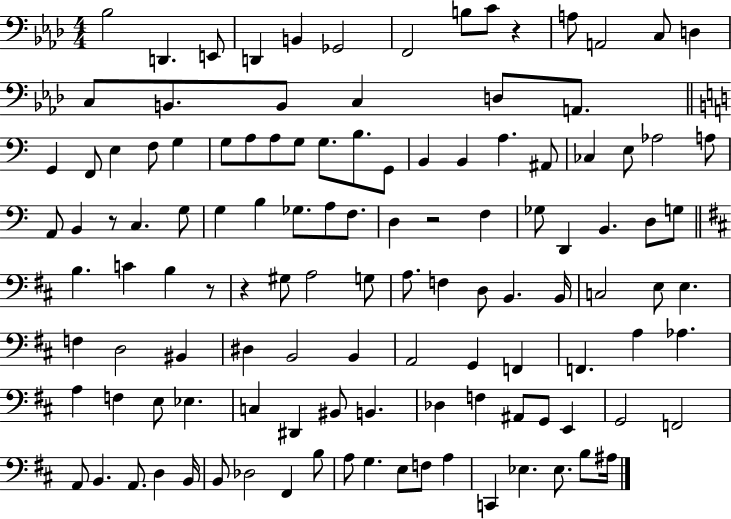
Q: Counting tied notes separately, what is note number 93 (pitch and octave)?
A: G2